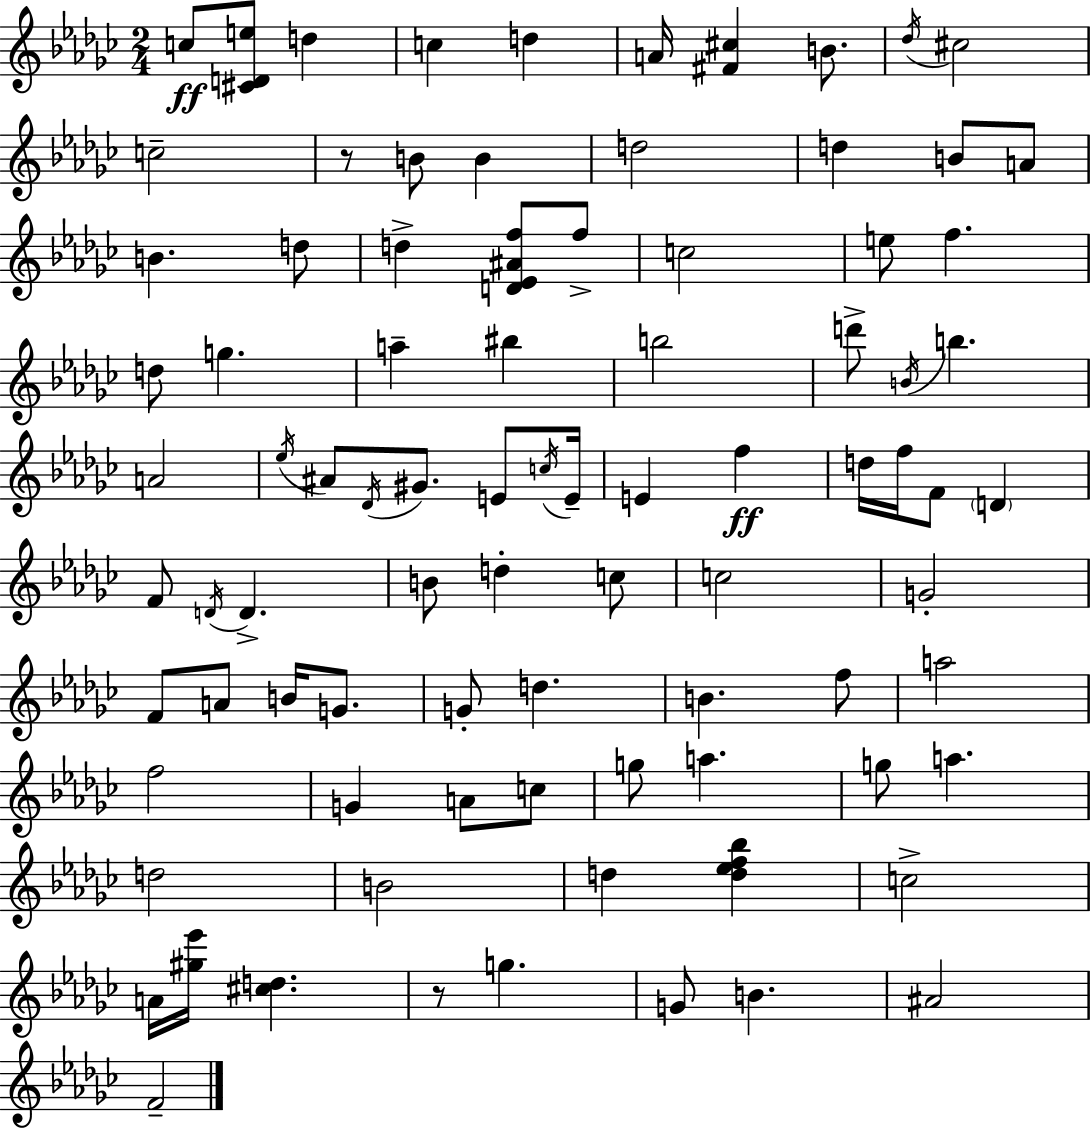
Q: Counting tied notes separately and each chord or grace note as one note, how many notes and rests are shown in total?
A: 87